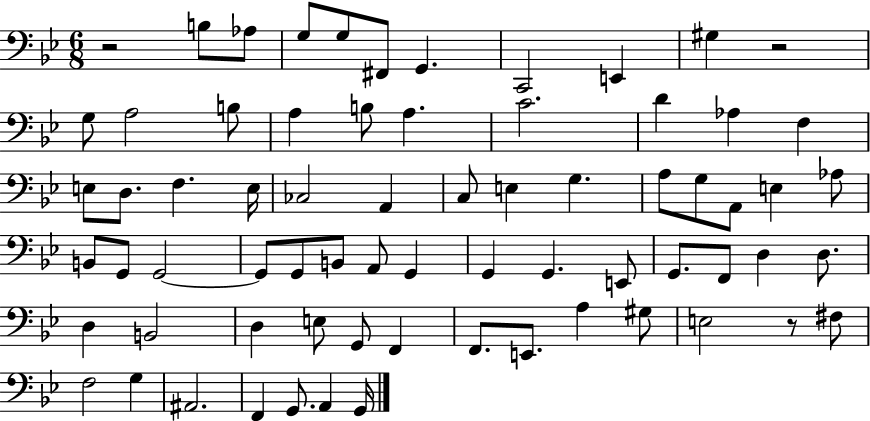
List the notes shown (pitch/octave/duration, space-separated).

R/h B3/e Ab3/e G3/e G3/e F#2/e G2/q. C2/h E2/q G#3/q R/h G3/e A3/h B3/e A3/q B3/e A3/q. C4/h. D4/q Ab3/q F3/q E3/e D3/e. F3/q. E3/s Cb3/h A2/q C3/e E3/q G3/q. A3/e G3/e A2/e E3/q Ab3/e B2/e G2/e G2/h G2/e G2/e B2/e A2/e G2/q G2/q G2/q. E2/e G2/e. F2/e D3/q D3/e. D3/q B2/h D3/q E3/e G2/e F2/q F2/e. E2/e. A3/q G#3/e E3/h R/e F#3/e F3/h G3/q A#2/h. F2/q G2/e. A2/q G2/s